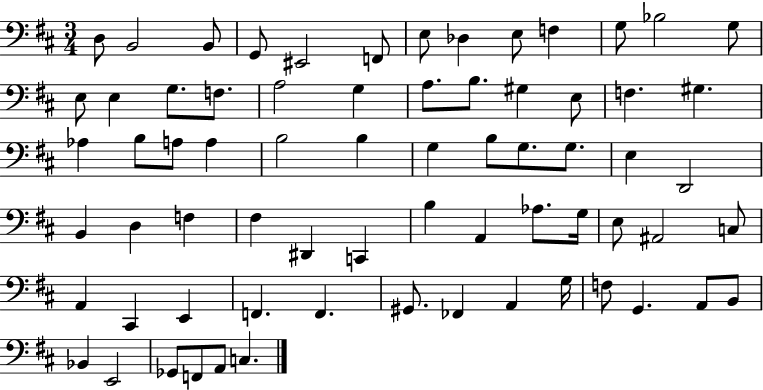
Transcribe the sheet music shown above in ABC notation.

X:1
T:
M:3/4
L:1/8
K:D clef=bass
D, B,,4 B,, | G,, ^E,,4 =F,, | E, _D,2 E, =F,2 | G, _B,4 G, |
E, E,2 G,3/2 =F,3/2 | A,4 G,2 | A,3/2 B,3/2 ^G,2 E, | =F,3 ^G,3 |
_A,2 B, =A, =A,2 | B,4 B,2 | G,2 B, G,3/2 G,3/2 | E,2 D,,4 |
B,,2 D,2 =F,2 | F,2 ^D,,2 =C,,2 | B,2 A,,2 _A,3/2 G,/2 | E, ^A,,4 =C, |
A,,2 C,,2 E,,2 | =F,,3 =F,,3 | ^G,,3/2 _F,,2 A,,2 =G,/2 | =F, G,,3 A,, B,, |
_B,,2 E,,4 | _G,, =F,, A,, =C,3 |]